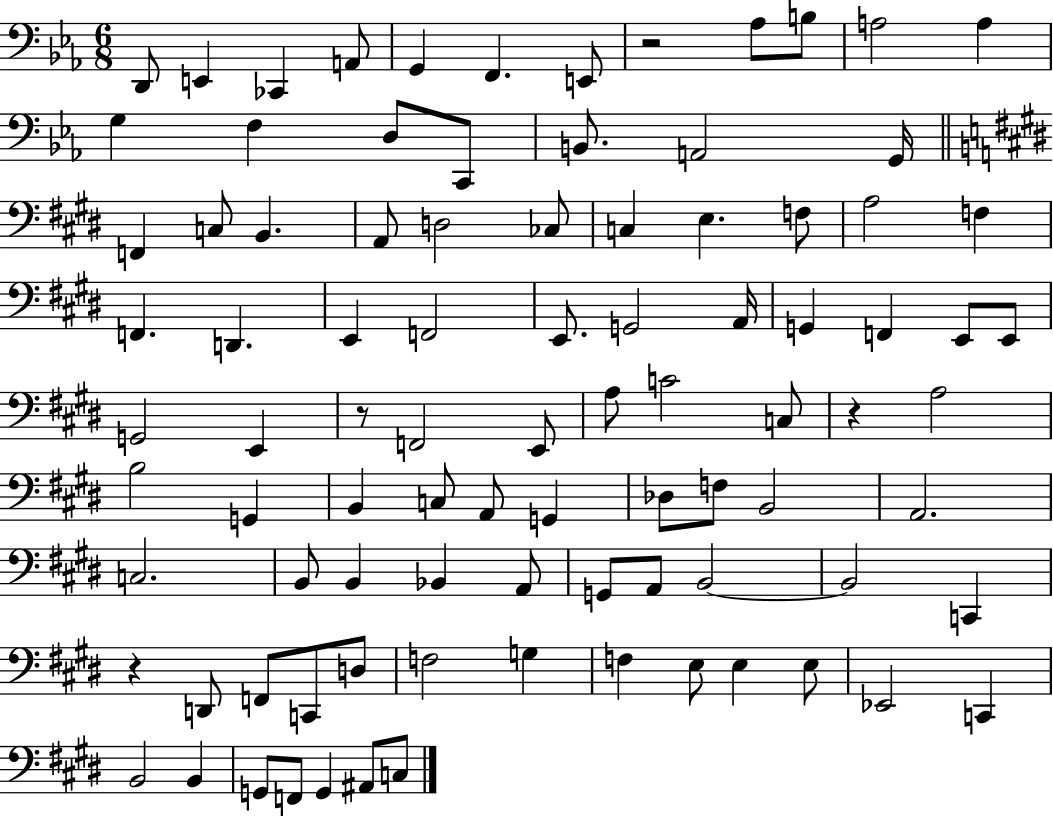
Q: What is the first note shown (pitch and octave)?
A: D2